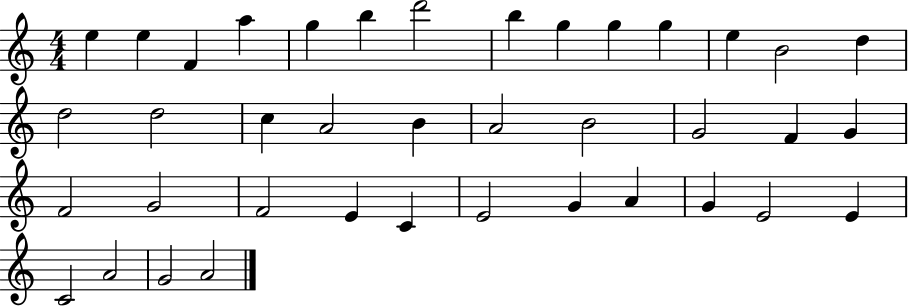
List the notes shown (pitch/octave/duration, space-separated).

E5/q E5/q F4/q A5/q G5/q B5/q D6/h B5/q G5/q G5/q G5/q E5/q B4/h D5/q D5/h D5/h C5/q A4/h B4/q A4/h B4/h G4/h F4/q G4/q F4/h G4/h F4/h E4/q C4/q E4/h G4/q A4/q G4/q E4/h E4/q C4/h A4/h G4/h A4/h